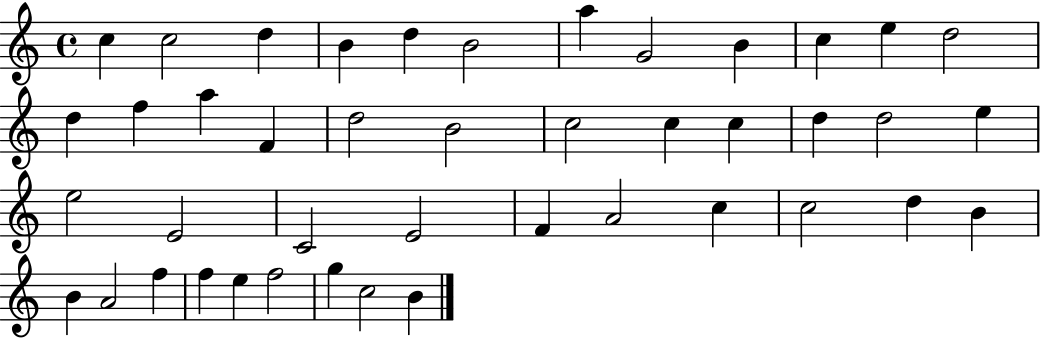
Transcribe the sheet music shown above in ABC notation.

X:1
T:
M:C
L:1/8
K:C
c2 c4 d2 | B2 d2 B4 | a2 G4 B2 | c2 e2 d4 |
d2 f2 a2 F2 | d4 B4 | c4 c2 c2 | d2 d4 e2 |
e4 E4 | C4 E4 | F2 A4 c2 | c4 d2 B2 |
B2 A4 f2 | f2 e2 f4 | g2 c4 B2 |]